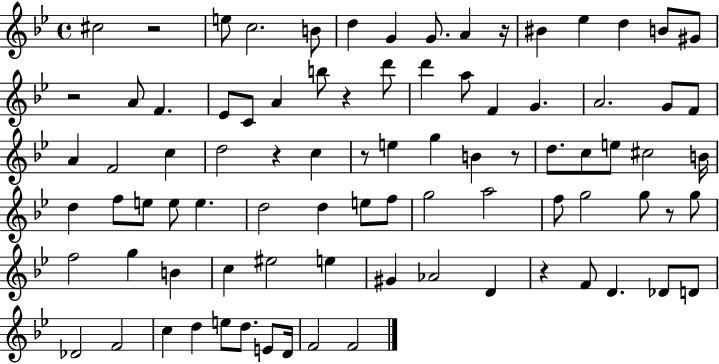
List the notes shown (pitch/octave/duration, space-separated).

C#5/h R/h E5/e C5/h. B4/e D5/q G4/q G4/e. A4/q R/s B#4/q Eb5/q D5/q B4/e G#4/e R/h A4/e F4/q. Eb4/e C4/e A4/q B5/e R/q D6/e D6/q A5/e F4/q G4/q. A4/h. G4/e F4/e A4/q F4/h C5/q D5/h R/q C5/q R/e E5/q G5/q B4/q R/e D5/e. C5/e E5/e C#5/h B4/s D5/q F5/e E5/e E5/e E5/q. D5/h D5/q E5/e F5/e G5/h A5/h F5/e G5/h G5/e R/e G5/e F5/h G5/q B4/q C5/q E#5/h E5/q G#4/q Ab4/h D4/q R/q F4/e D4/q. Db4/e D4/e Db4/h F4/h C5/q D5/q E5/e D5/e. E4/e D4/s F4/h F4/h